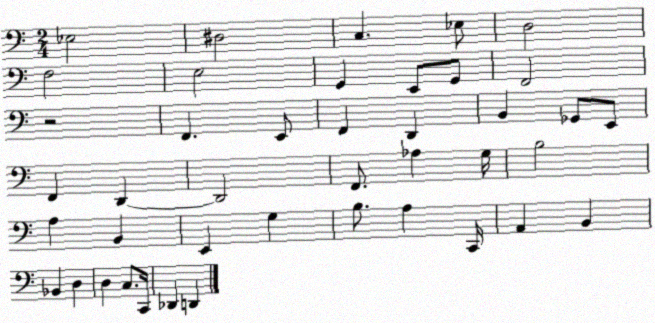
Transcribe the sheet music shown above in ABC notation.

X:1
T:
M:2/4
L:1/8
K:C clef=bass
_E,4 | ^D,4 | C,3 _E, | D,4 |
F,4 | E,4 | G,,2 E,, G,, | F,,4 |
z4 | F,,3 E,, | F,,2 D,,2 | B,,2 _G,, E,, |
F,,2 D,,2- | D,,4 | F,,3/2 _A,2 G,/2 | B,4 |
A,2 B,,2 | E,,2 G,2 | B,3/2 A,2 C,,/2 | A,,2 B,,2 |
_B,,2 D,2 | D,2 C,3/2 C,,/2 | _D,,2 =D,,2 |]